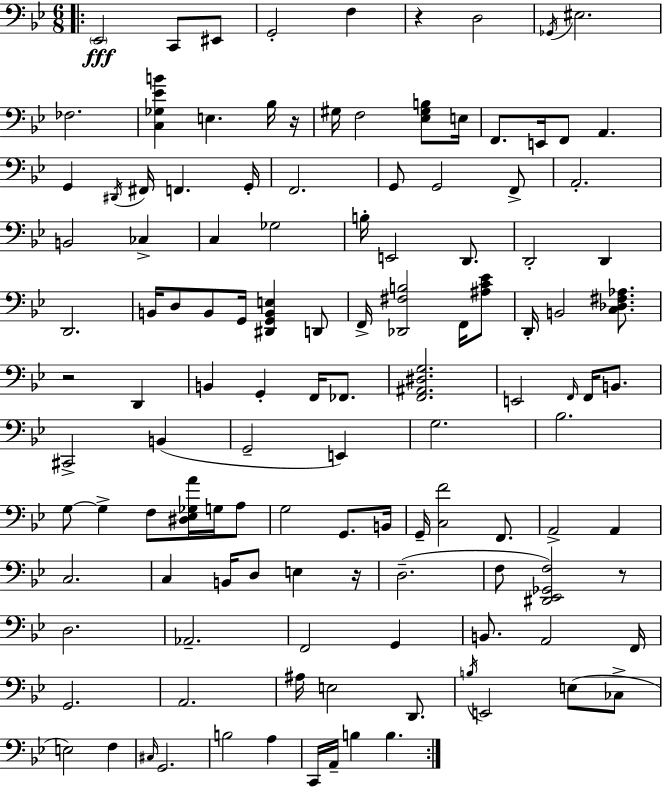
Eb2/h C2/e E#2/e G2/h F3/q R/q D3/h {Gb2/s} E#3/h. Fb3/h. [C3,Gb3,Eb4,B4]/q E3/q. Bb3/s R/s G#3/s F3/h [Eb3,G#3,B3]/e E3/s F2/e. E2/s F2/e A2/q. G2/q {D#2/s} F#2/s F2/q. G2/s F2/h. G2/e G2/h F2/e A2/h. B2/h Cb3/q C3/q Gb3/h B3/s E2/h D2/e. D2/h D2/q D2/h. B2/s D3/e B2/e G2/s [D#2,G2,B2,E3]/q D2/e F2/s [Db2,F#3,B3]/h F2/s [A#3,C4,Eb4]/e D2/s B2/h [C3,Db3,F#3,Ab3]/e. R/h D2/q B2/q G2/q F2/s Fb2/e. [F2,A#2,D#3,G3]/h. E2/h {F2/s} F2/s B2/e. C#2/h B2/q G2/h E2/q G3/h. Bb3/h. G3/e G3/q F3/e [D#3,Eb3,Gb3,A4]/s G3/s A3/e G3/h G2/e. B2/s G2/s [C3,F4]/h F2/e. A2/h A2/q C3/h. C3/q B2/s D3/e E3/q R/s D3/h. F3/e [D#2,Eb2,Gb2,F3]/h R/e D3/h. Ab2/h. F2/h G2/q B2/e. A2/h F2/s G2/h. A2/h. A#3/s E3/h D2/e. {B3/s} E2/h E3/e Cb3/e E3/h F3/q {C#3/s} G2/h. B3/h A3/q C2/s A2/s B3/q B3/q.